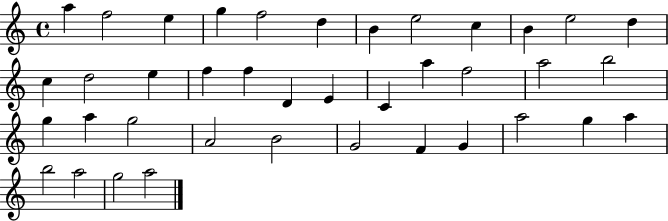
{
  \clef treble
  \time 4/4
  \defaultTimeSignature
  \key c \major
  a''4 f''2 e''4 | g''4 f''2 d''4 | b'4 e''2 c''4 | b'4 e''2 d''4 | \break c''4 d''2 e''4 | f''4 f''4 d'4 e'4 | c'4 a''4 f''2 | a''2 b''2 | \break g''4 a''4 g''2 | a'2 b'2 | g'2 f'4 g'4 | a''2 g''4 a''4 | \break b''2 a''2 | g''2 a''2 | \bar "|."
}